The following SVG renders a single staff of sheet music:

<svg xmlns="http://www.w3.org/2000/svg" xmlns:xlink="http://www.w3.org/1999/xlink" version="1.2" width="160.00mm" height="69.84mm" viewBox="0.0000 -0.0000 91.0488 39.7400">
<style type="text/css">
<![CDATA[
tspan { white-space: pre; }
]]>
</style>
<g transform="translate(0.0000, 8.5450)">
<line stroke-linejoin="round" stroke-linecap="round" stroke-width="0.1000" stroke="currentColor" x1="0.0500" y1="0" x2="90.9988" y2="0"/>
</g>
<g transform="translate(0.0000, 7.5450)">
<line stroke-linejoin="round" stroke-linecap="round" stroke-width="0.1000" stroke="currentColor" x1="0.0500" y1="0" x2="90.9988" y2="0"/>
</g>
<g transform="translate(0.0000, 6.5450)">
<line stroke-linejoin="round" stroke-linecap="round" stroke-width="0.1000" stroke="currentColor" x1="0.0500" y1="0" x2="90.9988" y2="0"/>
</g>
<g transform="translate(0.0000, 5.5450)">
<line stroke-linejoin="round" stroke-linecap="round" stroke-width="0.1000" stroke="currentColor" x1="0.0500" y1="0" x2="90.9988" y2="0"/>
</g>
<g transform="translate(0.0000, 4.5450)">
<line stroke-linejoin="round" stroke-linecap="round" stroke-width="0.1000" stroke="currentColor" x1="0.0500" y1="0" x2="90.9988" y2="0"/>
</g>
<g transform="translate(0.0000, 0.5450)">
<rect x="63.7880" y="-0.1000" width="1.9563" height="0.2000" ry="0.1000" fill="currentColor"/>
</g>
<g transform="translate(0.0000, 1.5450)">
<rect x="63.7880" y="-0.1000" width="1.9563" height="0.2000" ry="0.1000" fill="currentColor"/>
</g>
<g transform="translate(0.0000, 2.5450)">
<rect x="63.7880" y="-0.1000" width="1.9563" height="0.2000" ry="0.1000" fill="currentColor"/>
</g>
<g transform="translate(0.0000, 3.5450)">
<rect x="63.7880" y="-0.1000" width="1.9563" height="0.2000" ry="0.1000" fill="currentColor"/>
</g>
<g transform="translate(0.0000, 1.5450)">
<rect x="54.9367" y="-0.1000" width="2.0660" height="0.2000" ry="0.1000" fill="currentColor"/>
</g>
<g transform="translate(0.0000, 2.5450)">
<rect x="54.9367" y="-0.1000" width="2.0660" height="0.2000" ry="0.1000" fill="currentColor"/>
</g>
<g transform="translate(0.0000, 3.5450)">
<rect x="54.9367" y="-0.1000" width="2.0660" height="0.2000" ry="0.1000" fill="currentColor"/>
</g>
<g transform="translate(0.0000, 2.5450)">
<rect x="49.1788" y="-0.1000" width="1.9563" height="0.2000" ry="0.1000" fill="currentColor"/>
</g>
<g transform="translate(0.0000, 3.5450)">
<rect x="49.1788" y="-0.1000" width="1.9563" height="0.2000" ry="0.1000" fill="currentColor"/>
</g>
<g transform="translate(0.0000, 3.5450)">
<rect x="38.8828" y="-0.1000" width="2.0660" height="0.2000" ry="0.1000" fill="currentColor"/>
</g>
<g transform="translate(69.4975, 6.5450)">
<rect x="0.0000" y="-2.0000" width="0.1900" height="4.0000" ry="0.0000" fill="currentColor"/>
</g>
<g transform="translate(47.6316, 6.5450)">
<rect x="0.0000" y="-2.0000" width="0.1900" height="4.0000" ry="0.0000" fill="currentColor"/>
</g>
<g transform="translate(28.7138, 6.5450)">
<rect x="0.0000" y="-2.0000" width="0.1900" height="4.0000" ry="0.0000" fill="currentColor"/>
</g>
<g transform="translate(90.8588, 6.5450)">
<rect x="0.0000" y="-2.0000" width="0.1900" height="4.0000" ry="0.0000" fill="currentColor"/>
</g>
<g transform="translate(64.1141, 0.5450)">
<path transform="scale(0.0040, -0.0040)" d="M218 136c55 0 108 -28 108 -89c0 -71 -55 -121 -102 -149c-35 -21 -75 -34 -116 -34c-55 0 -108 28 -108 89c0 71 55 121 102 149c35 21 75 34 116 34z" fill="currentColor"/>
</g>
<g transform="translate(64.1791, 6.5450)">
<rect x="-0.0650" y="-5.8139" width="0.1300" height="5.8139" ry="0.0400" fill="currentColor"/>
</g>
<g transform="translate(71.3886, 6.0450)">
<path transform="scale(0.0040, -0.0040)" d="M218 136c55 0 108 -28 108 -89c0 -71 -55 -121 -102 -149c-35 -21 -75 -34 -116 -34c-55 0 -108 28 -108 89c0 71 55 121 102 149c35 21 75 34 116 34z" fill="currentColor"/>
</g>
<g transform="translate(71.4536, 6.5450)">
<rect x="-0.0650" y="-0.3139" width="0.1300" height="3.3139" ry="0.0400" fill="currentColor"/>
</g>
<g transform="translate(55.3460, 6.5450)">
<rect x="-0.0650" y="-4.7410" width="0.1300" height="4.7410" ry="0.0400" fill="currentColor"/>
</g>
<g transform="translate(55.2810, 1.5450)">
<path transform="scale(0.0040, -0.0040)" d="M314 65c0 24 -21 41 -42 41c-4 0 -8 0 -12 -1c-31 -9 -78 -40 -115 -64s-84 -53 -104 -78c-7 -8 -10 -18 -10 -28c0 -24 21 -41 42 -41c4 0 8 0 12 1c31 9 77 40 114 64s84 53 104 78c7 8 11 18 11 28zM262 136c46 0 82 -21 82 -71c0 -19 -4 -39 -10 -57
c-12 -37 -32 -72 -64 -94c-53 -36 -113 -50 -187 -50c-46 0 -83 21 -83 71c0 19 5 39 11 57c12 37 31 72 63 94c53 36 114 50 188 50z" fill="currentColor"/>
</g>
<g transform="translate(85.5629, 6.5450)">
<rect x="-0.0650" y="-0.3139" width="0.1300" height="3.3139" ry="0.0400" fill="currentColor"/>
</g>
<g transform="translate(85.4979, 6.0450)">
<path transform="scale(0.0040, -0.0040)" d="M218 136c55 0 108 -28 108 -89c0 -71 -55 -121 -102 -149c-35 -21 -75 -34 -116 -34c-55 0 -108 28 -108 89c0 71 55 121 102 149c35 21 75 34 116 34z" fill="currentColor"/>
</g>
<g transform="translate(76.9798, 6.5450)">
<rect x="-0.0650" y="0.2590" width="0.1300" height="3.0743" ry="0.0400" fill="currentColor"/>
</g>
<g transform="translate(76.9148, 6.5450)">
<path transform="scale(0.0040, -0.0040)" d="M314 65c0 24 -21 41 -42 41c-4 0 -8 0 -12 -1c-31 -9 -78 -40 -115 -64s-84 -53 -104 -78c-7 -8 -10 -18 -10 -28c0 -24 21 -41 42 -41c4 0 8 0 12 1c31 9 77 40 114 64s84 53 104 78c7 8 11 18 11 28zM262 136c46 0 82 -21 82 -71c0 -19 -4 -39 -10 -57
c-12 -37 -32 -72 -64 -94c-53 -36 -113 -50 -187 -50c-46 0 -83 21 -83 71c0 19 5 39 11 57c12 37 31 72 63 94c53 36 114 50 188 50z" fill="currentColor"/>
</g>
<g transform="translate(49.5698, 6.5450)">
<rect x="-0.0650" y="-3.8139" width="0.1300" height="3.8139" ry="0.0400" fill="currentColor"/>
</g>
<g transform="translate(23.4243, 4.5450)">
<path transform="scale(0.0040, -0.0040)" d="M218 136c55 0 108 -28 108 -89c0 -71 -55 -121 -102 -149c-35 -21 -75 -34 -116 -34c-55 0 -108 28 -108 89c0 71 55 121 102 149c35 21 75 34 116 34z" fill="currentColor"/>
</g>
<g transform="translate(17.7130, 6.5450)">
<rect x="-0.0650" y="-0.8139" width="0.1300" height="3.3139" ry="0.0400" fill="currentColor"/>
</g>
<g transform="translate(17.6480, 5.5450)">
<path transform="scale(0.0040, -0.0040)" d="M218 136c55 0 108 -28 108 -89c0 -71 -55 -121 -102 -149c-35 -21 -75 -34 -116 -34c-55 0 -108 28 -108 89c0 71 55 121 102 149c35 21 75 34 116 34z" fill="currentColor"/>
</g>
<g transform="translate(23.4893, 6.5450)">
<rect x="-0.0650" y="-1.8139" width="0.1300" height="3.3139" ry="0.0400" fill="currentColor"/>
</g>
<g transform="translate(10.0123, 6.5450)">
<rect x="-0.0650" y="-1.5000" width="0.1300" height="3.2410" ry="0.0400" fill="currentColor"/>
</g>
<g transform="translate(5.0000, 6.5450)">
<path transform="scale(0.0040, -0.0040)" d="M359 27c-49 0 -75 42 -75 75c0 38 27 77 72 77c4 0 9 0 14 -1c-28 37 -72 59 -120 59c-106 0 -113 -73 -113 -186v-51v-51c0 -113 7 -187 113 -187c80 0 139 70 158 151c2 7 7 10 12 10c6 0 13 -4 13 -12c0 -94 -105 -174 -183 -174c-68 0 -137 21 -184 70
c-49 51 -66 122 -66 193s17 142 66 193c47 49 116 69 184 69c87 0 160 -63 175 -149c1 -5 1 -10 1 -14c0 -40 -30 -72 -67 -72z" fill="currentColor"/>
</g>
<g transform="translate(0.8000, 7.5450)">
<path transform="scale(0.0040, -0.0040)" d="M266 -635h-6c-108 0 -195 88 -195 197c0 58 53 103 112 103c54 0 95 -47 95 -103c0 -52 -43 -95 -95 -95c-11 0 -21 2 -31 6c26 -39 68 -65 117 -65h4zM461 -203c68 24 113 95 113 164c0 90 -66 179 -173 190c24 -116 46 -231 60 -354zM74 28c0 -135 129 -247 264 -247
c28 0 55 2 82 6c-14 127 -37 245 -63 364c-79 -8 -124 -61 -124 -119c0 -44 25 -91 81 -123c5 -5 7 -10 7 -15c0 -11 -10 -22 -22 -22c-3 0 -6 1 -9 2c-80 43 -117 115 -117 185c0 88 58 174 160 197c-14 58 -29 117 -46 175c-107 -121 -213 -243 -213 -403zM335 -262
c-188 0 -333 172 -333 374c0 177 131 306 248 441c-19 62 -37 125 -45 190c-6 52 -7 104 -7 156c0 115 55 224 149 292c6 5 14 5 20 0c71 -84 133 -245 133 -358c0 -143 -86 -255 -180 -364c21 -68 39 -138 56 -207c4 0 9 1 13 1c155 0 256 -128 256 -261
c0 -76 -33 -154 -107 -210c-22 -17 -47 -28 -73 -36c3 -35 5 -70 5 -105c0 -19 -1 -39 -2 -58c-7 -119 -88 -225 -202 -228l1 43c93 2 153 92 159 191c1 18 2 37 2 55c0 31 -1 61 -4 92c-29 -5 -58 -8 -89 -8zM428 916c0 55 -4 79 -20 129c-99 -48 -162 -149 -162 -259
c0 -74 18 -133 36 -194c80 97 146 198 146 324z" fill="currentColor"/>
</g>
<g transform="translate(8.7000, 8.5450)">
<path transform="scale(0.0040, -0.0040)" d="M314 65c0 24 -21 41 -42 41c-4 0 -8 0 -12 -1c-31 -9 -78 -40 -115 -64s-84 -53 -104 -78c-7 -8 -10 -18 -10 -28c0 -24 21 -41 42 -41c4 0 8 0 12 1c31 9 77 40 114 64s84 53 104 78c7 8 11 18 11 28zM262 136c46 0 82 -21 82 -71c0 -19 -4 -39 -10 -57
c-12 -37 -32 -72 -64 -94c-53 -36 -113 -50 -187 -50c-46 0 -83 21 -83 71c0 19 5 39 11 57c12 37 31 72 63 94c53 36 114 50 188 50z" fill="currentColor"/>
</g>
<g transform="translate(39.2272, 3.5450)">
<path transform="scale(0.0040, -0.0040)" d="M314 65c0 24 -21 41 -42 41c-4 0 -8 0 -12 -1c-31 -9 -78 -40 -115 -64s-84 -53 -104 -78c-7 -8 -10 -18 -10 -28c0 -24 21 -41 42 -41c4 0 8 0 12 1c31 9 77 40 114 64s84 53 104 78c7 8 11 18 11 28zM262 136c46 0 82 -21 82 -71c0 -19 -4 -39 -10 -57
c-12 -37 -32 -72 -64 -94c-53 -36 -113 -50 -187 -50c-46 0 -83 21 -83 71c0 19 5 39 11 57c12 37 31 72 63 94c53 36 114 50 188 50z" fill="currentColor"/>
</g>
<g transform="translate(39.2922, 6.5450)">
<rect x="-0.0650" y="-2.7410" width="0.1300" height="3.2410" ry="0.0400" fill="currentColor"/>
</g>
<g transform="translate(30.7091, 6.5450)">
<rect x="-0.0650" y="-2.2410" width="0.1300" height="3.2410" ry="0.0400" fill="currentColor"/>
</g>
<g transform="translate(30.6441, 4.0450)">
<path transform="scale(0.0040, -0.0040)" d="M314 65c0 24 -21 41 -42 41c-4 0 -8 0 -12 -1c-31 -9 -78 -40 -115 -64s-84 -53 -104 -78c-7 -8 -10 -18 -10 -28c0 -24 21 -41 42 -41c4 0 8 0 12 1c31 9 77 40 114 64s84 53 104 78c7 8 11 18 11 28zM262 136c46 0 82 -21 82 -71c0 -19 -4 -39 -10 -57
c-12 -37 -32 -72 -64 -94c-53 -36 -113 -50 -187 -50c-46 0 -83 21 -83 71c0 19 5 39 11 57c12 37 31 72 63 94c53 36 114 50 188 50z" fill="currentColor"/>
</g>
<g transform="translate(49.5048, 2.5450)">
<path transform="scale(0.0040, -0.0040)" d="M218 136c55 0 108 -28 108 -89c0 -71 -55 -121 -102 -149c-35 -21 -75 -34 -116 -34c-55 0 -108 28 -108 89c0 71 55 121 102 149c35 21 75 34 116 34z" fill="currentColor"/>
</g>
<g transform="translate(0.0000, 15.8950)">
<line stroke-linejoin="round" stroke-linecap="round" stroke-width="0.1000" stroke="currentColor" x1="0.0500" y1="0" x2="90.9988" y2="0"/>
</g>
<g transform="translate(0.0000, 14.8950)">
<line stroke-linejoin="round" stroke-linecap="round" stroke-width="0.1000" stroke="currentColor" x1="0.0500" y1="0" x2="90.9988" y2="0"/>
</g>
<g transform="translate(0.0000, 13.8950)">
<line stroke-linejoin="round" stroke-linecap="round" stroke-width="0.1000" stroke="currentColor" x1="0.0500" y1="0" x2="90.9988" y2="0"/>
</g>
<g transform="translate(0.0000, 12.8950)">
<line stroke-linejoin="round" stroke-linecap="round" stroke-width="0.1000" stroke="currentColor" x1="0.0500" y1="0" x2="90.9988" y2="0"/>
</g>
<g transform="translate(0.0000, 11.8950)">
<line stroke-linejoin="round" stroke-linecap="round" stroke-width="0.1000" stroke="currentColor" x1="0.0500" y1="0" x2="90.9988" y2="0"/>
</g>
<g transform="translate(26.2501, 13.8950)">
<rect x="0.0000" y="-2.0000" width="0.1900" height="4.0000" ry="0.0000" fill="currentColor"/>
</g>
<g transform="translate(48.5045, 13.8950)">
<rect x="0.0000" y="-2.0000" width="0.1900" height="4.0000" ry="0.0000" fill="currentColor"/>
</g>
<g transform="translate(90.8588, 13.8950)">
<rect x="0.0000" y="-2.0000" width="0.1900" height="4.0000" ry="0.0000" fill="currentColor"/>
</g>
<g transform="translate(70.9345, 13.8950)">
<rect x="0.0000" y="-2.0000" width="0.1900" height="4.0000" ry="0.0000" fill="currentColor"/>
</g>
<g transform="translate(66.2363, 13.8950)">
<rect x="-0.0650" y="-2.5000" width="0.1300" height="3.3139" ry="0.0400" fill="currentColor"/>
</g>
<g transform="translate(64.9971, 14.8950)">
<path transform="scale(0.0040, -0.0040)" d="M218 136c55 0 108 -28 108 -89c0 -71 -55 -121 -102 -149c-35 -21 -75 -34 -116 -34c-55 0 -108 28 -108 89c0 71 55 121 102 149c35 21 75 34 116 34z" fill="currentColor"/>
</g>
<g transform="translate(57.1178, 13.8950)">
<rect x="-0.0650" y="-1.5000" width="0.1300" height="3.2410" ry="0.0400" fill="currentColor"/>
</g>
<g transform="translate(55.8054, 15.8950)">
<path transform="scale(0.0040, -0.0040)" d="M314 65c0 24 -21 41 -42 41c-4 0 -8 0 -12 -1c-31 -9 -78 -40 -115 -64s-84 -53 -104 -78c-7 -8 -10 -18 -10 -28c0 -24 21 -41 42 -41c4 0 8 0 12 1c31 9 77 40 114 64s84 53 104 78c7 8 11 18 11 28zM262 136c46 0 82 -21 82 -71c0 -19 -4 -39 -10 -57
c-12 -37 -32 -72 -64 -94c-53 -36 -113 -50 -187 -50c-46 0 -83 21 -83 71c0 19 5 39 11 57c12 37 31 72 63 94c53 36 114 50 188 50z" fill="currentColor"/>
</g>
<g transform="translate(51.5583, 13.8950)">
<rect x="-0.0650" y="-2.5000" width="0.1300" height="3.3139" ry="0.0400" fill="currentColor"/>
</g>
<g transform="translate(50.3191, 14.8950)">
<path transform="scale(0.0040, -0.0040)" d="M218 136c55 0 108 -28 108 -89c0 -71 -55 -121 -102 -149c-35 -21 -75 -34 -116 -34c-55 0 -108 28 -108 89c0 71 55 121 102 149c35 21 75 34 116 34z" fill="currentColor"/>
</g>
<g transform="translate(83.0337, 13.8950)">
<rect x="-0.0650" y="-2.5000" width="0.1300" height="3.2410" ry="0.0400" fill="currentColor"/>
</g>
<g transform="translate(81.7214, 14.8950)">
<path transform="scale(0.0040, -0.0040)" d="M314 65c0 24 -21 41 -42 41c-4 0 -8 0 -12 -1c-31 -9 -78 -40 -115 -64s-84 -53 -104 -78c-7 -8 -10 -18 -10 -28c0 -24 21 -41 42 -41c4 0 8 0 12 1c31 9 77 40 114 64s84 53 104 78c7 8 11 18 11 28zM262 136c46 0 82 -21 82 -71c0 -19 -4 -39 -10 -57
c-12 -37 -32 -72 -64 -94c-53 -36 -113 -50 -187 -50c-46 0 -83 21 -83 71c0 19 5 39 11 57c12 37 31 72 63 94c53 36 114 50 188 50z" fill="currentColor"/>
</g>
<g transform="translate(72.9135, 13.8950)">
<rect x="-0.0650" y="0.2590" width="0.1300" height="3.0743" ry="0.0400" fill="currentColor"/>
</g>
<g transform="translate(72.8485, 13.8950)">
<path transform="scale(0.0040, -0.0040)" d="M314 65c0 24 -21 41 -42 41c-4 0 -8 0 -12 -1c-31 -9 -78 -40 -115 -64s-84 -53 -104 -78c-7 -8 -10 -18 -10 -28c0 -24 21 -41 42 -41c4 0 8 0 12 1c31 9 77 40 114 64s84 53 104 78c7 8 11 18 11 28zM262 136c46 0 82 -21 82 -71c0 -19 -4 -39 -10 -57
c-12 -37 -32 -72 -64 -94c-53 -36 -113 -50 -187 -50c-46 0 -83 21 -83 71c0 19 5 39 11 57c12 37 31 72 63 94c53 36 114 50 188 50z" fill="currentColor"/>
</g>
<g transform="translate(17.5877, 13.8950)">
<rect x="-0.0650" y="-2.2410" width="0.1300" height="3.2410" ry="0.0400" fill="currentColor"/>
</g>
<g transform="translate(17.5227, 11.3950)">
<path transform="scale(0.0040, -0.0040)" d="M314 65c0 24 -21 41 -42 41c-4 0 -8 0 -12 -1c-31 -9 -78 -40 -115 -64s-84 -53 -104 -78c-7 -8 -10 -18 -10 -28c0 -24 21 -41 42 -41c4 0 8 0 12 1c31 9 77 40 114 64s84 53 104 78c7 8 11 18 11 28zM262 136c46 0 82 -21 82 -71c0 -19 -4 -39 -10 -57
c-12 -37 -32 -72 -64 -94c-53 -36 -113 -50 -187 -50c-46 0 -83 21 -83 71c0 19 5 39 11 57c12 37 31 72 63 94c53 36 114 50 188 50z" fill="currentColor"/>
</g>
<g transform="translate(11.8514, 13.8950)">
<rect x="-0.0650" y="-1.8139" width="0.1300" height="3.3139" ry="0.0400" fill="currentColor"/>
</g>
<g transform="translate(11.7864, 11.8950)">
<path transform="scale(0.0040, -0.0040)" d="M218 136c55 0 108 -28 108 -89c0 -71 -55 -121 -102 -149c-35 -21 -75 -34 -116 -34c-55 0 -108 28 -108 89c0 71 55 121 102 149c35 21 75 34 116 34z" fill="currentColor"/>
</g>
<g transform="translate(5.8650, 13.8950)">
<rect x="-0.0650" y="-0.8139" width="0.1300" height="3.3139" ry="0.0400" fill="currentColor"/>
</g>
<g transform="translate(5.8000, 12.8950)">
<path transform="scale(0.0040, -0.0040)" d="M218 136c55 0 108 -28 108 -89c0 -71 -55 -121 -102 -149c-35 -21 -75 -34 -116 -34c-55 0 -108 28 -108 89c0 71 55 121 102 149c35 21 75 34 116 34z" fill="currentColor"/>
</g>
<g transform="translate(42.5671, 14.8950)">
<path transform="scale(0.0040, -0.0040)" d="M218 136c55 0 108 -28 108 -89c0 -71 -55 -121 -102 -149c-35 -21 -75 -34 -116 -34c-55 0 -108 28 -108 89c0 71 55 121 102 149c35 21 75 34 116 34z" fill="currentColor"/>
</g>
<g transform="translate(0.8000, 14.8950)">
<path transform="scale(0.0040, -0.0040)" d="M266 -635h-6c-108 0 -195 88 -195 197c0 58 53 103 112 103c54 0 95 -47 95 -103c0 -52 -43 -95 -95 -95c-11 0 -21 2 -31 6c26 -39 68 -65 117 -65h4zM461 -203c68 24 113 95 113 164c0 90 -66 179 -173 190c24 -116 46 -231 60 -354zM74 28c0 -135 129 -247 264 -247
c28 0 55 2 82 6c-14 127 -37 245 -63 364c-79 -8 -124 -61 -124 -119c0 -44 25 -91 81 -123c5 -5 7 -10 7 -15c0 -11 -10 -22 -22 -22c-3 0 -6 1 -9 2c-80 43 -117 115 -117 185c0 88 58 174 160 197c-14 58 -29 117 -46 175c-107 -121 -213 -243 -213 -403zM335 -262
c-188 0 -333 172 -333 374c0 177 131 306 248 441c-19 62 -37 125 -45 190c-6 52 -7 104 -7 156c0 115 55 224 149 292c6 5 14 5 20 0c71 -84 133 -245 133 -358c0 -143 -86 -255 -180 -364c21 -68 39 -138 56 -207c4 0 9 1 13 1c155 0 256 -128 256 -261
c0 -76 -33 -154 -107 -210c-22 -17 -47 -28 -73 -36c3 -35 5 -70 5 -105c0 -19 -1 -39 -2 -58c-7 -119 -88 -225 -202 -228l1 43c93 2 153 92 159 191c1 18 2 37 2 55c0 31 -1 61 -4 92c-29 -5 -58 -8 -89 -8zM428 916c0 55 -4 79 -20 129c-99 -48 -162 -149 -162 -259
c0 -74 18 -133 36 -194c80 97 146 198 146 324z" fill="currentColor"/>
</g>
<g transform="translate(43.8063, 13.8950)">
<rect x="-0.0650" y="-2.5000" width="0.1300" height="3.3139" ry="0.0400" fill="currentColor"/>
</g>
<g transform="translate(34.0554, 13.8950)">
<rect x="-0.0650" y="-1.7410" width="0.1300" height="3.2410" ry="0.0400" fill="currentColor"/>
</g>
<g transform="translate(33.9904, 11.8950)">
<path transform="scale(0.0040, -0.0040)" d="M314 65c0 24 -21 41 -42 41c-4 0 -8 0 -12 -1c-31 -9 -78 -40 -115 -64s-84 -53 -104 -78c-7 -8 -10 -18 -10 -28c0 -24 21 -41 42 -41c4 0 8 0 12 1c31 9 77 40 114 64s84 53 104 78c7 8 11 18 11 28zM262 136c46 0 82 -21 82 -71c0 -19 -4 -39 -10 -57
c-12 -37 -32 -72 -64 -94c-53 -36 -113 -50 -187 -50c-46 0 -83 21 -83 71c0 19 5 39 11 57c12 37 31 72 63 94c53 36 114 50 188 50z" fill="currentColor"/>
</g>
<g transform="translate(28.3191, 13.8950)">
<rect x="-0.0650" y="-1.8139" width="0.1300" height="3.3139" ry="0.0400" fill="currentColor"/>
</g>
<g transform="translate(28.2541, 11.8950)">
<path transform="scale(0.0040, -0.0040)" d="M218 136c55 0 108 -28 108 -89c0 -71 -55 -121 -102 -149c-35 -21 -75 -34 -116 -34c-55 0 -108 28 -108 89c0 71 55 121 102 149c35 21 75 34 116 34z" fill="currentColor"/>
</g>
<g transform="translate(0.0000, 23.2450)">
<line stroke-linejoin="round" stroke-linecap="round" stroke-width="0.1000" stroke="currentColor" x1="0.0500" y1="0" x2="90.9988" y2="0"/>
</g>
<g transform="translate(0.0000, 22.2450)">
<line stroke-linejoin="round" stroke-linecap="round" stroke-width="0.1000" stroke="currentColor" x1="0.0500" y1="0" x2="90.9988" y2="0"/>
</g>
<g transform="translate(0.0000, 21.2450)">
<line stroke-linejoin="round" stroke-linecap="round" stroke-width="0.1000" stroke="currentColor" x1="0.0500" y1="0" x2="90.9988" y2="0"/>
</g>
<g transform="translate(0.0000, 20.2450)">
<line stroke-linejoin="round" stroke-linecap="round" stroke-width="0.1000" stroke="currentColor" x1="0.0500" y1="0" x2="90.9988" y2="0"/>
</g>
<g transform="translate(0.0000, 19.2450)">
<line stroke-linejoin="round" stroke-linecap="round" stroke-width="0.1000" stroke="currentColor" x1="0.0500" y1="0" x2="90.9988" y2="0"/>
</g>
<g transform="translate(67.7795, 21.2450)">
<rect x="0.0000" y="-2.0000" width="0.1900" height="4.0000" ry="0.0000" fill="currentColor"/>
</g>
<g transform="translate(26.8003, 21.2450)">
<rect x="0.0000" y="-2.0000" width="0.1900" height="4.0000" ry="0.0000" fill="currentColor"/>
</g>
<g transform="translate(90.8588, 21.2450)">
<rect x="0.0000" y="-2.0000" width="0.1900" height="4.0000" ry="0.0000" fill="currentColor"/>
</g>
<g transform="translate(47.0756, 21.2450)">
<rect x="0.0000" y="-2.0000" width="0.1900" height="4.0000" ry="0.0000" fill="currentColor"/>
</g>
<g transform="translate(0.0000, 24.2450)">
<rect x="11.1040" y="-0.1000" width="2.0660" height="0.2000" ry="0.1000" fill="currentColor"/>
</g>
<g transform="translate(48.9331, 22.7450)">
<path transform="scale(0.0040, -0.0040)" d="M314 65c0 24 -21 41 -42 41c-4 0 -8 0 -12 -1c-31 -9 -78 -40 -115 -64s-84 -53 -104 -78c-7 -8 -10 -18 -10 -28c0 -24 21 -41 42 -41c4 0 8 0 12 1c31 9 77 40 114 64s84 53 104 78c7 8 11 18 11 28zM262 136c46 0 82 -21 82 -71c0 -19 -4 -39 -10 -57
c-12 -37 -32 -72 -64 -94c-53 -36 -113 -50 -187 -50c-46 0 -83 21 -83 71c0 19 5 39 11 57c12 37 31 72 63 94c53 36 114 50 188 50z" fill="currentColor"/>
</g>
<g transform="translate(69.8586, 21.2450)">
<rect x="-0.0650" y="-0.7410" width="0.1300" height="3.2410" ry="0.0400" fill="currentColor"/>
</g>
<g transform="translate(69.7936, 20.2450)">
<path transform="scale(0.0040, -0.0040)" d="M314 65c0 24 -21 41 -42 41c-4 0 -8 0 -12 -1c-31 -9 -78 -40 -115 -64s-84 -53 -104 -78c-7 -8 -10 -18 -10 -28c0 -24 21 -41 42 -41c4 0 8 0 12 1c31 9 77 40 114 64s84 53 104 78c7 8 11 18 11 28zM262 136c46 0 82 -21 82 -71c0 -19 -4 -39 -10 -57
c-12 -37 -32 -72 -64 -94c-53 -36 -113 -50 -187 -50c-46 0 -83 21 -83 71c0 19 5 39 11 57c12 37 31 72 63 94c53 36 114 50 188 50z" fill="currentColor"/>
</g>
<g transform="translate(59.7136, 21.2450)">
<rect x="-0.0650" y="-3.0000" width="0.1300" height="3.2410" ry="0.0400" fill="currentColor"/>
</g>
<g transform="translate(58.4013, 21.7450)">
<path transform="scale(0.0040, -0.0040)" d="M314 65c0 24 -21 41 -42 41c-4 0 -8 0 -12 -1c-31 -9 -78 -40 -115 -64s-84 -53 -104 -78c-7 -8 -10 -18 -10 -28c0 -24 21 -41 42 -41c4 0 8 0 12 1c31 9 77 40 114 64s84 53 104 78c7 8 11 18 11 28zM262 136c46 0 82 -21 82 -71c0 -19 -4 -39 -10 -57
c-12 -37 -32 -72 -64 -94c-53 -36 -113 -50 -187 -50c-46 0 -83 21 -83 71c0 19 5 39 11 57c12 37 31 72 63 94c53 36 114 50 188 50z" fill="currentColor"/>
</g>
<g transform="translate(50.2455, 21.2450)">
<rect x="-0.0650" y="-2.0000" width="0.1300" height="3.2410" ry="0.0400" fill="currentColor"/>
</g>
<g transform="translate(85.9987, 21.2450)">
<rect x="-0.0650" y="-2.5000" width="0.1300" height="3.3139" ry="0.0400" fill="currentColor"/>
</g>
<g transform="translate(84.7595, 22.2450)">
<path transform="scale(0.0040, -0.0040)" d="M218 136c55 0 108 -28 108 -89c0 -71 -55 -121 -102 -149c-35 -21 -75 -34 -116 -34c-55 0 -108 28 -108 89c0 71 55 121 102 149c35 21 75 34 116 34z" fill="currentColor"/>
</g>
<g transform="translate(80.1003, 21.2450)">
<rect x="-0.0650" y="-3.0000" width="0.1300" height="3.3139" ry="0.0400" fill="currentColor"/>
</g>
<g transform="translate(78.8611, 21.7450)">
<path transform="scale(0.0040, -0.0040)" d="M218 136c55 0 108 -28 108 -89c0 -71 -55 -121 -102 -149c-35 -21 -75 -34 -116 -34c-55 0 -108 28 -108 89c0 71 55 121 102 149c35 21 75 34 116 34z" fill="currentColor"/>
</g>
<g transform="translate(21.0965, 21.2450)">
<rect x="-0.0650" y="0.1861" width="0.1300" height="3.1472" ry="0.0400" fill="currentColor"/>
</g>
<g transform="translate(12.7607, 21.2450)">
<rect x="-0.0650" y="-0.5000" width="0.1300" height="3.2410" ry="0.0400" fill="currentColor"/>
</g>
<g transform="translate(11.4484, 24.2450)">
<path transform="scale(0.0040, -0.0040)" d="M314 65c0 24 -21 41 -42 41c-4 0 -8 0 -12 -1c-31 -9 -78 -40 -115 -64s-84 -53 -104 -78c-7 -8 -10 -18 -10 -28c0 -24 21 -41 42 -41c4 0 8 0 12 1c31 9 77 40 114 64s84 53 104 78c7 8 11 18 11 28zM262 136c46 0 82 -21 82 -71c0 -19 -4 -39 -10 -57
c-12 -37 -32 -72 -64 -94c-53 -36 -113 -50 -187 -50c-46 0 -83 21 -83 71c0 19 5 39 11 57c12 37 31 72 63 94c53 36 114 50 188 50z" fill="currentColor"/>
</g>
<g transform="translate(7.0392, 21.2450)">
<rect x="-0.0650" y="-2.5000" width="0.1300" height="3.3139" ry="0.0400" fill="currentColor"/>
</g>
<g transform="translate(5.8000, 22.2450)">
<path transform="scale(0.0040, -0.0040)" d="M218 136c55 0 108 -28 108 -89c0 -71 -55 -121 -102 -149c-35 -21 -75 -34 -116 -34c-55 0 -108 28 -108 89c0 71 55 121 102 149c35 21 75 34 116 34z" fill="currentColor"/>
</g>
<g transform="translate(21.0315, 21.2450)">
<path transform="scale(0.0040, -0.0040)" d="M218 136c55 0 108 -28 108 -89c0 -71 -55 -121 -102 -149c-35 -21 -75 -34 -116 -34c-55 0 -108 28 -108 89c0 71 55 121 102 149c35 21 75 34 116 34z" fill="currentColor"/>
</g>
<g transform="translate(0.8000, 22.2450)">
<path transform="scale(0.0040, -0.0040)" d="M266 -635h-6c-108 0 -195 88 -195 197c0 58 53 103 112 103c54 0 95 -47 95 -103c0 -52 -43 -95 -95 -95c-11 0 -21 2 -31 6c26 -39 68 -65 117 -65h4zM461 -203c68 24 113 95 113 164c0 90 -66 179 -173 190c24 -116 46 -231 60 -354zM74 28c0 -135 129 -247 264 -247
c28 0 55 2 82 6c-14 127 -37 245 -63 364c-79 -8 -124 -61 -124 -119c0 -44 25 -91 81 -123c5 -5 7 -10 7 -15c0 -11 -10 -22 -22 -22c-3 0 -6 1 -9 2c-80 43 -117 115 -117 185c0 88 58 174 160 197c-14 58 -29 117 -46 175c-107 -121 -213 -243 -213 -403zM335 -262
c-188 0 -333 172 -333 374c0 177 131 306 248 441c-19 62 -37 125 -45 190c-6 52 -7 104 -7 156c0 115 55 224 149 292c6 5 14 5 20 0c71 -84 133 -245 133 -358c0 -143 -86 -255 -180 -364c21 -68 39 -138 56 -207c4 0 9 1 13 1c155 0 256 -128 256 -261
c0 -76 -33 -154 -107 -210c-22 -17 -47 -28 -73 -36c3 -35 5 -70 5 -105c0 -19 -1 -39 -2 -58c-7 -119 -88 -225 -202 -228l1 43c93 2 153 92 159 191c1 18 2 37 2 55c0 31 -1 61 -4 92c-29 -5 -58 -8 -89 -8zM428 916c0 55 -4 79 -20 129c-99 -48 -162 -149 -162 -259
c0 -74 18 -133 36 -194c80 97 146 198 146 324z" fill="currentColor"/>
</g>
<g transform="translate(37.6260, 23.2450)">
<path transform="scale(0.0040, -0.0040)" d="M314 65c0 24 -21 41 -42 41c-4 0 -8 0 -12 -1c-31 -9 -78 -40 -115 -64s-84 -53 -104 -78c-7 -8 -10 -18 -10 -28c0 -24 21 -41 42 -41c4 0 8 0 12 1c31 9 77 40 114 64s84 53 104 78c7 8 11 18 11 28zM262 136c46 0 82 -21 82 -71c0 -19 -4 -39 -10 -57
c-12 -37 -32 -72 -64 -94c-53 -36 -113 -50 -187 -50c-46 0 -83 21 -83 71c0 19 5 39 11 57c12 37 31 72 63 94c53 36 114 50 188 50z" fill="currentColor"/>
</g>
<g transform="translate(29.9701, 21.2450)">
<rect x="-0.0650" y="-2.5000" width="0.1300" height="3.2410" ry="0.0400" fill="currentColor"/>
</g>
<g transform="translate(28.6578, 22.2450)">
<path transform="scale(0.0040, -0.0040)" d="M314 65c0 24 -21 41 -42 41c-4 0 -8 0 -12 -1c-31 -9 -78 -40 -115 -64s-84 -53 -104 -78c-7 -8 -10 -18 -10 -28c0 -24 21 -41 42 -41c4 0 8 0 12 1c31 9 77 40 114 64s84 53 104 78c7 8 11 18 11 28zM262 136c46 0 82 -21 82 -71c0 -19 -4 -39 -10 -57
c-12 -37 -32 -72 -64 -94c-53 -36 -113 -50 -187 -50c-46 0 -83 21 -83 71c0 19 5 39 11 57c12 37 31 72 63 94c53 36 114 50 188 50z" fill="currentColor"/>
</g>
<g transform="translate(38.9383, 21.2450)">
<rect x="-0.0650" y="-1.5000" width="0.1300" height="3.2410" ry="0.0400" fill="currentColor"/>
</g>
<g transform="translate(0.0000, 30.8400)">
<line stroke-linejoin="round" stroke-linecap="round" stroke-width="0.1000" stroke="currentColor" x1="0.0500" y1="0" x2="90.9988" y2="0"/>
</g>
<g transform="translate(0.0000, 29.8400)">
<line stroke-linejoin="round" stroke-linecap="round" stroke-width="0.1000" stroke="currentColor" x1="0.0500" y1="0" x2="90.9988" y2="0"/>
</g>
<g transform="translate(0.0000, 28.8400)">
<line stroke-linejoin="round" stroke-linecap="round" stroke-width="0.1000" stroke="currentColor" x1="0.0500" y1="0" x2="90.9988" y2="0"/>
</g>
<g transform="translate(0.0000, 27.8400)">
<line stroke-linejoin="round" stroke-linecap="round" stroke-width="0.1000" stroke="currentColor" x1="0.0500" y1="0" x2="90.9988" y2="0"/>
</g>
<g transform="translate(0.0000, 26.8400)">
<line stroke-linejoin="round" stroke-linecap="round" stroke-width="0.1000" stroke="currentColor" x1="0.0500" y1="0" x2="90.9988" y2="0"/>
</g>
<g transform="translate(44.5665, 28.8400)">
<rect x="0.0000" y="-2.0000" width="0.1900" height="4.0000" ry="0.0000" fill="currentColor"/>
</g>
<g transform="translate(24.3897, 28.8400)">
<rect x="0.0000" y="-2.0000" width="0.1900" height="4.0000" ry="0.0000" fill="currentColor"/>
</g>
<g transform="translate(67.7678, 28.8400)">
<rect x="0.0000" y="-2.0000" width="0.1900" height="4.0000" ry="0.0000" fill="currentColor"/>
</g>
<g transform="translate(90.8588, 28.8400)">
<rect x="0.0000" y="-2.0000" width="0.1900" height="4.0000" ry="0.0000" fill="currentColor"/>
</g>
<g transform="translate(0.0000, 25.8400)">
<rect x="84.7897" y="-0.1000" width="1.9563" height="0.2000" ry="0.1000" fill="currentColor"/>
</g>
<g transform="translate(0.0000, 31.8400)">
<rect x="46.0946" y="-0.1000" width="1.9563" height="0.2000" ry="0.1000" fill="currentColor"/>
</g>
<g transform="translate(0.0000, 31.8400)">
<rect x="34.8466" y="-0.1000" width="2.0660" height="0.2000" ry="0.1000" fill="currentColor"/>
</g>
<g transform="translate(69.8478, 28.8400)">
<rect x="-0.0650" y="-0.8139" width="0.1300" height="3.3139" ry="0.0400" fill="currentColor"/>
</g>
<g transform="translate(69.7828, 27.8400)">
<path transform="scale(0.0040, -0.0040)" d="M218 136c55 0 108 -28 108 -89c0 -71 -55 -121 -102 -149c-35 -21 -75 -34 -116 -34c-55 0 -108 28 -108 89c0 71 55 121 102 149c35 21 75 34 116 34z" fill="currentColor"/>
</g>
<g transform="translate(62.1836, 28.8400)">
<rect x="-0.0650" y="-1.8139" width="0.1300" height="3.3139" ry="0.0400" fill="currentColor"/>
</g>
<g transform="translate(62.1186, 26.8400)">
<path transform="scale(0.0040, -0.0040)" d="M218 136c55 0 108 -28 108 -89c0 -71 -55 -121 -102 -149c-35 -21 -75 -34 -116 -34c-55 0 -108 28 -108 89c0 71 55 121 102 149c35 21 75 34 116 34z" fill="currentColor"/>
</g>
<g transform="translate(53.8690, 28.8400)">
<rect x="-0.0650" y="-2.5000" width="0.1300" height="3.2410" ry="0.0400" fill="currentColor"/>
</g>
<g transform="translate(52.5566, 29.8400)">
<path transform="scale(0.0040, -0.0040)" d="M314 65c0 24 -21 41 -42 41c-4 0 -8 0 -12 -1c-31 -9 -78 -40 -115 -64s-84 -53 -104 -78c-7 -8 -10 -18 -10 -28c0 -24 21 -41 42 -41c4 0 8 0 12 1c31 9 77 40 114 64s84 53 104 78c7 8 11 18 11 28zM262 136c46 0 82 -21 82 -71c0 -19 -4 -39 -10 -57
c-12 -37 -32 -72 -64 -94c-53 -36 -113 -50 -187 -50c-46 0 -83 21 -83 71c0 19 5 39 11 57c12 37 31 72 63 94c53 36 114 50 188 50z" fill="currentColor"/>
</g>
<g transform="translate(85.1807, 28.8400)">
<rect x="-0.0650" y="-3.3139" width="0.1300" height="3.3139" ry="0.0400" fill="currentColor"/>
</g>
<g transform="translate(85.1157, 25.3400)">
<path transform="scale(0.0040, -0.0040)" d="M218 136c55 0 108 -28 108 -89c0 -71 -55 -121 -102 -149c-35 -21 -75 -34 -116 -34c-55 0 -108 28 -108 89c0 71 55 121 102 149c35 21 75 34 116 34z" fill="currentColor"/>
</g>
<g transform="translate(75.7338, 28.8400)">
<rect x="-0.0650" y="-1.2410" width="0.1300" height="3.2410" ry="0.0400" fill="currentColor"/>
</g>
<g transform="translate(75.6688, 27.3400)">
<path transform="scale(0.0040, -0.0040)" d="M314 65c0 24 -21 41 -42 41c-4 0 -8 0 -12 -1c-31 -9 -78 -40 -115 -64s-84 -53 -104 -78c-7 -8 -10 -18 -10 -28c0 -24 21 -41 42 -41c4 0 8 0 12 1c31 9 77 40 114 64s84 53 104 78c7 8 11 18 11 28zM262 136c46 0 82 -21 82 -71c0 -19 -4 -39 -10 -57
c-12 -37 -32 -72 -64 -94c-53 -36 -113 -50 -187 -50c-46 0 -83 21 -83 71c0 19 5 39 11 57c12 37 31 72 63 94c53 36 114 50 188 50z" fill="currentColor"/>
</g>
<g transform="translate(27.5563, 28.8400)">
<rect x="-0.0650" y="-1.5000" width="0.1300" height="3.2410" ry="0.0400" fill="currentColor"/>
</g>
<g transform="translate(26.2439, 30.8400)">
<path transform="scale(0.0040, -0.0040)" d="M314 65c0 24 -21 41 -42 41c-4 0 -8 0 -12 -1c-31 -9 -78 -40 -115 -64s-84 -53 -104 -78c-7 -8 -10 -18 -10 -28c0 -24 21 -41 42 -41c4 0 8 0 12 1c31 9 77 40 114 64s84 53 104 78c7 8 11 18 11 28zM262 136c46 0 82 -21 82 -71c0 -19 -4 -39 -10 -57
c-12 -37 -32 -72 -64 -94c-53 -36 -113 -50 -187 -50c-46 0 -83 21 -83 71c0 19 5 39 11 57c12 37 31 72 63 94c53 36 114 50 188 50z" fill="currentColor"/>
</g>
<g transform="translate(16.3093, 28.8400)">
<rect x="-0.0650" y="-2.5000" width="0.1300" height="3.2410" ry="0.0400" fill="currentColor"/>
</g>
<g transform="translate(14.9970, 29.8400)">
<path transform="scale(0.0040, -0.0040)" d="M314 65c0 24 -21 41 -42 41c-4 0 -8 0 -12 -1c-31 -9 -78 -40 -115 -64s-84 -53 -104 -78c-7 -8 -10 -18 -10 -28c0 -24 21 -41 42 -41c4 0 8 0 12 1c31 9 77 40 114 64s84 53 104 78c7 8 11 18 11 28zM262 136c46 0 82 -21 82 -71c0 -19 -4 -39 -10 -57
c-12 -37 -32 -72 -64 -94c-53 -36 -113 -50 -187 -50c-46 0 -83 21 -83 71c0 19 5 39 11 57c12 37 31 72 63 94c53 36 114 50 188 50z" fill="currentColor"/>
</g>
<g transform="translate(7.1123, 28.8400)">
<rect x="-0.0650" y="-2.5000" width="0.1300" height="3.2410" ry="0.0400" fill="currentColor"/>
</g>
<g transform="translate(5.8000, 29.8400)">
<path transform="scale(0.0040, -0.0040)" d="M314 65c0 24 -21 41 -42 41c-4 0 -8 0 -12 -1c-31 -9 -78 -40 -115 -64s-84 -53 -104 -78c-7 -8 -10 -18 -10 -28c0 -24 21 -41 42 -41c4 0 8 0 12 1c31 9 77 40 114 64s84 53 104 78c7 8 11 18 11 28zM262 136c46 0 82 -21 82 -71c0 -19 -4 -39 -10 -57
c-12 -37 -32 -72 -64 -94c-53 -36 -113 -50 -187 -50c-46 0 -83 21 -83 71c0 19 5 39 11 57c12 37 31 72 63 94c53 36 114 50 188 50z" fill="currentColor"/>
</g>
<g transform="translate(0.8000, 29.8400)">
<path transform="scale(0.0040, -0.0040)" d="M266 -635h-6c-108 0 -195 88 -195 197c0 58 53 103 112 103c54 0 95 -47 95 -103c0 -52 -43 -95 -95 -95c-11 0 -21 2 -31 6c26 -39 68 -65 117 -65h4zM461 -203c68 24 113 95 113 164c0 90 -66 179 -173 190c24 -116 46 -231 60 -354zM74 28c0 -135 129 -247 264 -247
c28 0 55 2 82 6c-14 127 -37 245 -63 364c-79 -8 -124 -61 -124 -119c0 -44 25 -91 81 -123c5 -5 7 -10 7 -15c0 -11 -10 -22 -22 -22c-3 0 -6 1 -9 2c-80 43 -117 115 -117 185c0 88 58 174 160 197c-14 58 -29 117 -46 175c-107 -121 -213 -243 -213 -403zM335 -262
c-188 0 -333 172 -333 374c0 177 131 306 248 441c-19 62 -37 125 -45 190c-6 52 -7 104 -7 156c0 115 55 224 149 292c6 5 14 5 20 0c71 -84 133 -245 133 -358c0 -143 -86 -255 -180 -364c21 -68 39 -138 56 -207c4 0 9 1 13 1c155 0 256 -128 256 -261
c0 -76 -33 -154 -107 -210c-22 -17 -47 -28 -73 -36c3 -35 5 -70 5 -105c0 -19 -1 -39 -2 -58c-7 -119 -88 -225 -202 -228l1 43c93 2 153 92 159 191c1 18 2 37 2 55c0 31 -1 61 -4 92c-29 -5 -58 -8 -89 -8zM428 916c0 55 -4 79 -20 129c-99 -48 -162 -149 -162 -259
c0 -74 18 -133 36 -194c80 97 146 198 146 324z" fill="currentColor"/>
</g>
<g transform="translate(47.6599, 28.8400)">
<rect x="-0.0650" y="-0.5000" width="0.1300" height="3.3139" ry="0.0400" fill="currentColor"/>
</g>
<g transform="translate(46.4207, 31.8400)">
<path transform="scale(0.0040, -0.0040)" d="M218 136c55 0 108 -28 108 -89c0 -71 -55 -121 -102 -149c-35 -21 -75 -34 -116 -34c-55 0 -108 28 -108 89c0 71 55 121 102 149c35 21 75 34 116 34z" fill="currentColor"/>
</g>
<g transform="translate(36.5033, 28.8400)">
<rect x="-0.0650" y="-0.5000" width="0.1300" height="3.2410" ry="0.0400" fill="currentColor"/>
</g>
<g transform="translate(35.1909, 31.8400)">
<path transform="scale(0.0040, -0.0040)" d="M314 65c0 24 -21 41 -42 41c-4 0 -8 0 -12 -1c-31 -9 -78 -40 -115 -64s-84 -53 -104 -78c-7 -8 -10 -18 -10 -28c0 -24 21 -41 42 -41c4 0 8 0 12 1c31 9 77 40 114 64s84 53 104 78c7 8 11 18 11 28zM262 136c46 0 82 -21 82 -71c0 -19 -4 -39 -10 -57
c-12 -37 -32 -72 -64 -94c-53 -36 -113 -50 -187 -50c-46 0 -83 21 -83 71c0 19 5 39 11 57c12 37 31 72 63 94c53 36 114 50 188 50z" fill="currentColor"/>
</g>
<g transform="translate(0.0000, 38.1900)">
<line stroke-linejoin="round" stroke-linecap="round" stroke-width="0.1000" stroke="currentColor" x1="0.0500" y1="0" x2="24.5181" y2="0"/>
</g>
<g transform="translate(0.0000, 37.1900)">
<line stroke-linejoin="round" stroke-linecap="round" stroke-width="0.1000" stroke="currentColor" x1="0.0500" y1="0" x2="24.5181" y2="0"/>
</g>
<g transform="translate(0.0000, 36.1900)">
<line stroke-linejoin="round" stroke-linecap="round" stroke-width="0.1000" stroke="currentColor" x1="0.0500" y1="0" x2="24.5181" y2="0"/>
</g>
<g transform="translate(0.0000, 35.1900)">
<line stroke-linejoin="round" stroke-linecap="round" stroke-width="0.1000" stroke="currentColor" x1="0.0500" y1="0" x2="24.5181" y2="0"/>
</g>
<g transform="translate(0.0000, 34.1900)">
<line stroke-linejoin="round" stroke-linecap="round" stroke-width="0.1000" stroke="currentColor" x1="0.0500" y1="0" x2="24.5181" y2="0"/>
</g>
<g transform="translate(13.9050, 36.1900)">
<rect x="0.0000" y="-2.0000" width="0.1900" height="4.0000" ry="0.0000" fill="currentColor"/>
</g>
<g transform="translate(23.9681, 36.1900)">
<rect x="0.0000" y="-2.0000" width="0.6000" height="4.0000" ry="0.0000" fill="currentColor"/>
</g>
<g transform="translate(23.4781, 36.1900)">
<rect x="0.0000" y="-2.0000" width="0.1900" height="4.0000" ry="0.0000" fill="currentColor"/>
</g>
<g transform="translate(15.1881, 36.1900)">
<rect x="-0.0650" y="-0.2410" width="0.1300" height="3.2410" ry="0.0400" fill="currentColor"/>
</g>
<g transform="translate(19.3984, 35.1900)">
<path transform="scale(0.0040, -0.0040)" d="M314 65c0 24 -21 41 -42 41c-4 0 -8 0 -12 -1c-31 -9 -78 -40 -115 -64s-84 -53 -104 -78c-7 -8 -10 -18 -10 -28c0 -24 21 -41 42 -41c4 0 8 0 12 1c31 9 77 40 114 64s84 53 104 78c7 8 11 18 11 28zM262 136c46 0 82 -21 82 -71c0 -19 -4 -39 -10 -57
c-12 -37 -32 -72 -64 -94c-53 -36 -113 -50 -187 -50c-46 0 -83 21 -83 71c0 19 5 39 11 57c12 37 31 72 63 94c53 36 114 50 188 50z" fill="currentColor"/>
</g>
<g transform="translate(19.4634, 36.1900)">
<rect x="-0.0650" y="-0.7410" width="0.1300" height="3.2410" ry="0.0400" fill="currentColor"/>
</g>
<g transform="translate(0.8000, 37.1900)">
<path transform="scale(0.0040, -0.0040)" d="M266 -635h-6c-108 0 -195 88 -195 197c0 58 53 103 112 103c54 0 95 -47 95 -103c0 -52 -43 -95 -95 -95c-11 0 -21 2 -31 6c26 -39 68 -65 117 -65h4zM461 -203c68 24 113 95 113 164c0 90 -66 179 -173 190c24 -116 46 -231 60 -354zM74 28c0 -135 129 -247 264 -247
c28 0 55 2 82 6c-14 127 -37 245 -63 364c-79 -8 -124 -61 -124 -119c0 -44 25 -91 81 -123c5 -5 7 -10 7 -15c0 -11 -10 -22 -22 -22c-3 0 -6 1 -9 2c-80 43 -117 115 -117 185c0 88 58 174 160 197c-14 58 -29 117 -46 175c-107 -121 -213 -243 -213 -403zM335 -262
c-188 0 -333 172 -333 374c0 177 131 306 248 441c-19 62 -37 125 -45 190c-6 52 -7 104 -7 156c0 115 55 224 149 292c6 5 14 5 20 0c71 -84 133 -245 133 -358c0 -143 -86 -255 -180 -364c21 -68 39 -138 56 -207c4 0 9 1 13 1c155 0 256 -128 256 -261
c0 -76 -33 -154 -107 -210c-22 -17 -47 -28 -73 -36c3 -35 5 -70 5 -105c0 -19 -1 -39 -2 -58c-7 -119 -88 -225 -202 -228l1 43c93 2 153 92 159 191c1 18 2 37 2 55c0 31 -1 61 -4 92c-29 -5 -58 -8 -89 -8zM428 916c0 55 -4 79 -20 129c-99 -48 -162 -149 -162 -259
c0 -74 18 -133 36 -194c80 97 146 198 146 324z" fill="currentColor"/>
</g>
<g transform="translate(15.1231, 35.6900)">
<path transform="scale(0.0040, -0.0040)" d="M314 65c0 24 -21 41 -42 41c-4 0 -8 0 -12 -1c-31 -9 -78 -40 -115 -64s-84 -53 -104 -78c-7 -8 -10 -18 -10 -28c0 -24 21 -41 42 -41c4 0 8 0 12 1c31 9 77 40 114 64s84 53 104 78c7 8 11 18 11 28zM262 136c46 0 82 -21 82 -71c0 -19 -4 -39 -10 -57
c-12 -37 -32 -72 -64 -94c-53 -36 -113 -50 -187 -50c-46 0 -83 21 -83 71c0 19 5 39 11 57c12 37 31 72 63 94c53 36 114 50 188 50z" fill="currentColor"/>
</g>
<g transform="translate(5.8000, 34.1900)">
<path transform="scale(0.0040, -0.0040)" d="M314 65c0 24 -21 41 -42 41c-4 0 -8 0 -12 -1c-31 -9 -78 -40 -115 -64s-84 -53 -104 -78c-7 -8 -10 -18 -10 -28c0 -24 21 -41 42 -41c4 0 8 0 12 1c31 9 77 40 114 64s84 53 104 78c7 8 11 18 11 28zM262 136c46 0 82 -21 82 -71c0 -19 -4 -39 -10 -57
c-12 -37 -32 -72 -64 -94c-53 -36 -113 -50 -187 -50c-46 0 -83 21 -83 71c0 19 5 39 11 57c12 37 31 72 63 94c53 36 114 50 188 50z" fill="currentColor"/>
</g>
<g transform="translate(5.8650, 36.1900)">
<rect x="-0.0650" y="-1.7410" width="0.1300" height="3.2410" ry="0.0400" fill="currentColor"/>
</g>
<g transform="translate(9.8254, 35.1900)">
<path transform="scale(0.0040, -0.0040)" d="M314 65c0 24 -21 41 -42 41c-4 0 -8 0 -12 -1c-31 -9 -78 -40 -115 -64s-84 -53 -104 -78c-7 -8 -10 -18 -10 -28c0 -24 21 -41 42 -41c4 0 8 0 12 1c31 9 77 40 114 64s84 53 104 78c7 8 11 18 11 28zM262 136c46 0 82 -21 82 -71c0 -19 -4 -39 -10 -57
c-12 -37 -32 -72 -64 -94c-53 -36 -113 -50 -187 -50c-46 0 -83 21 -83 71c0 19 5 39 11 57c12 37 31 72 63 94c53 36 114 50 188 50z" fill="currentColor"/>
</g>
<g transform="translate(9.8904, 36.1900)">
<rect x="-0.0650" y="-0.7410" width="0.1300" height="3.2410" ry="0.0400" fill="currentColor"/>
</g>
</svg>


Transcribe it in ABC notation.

X:1
T:
M:C
L:1/8
K:C
E4 d2 f2 | g4 a4 | c'2 e'4 g'2 | c2 B4 c2 |
d2 f2 g4 | f2 f4 G2 | G2 E4 G2 | B4 G4 |
G2 C4 B2 | G4 E4 | F4 A4 | d4 A2 G2 |
G4 G4 | E4 C4 | C2 G4 f2 | d2 e4 b2 |
f4 d4 | c4 d4 |]